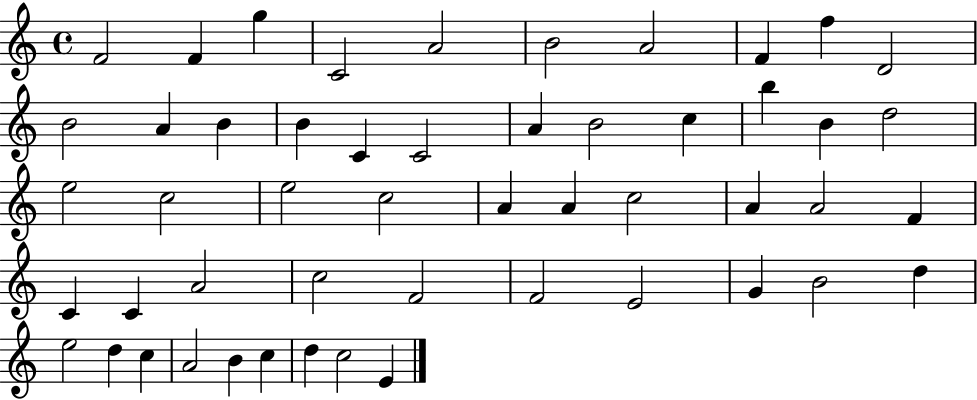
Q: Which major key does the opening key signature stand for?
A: C major